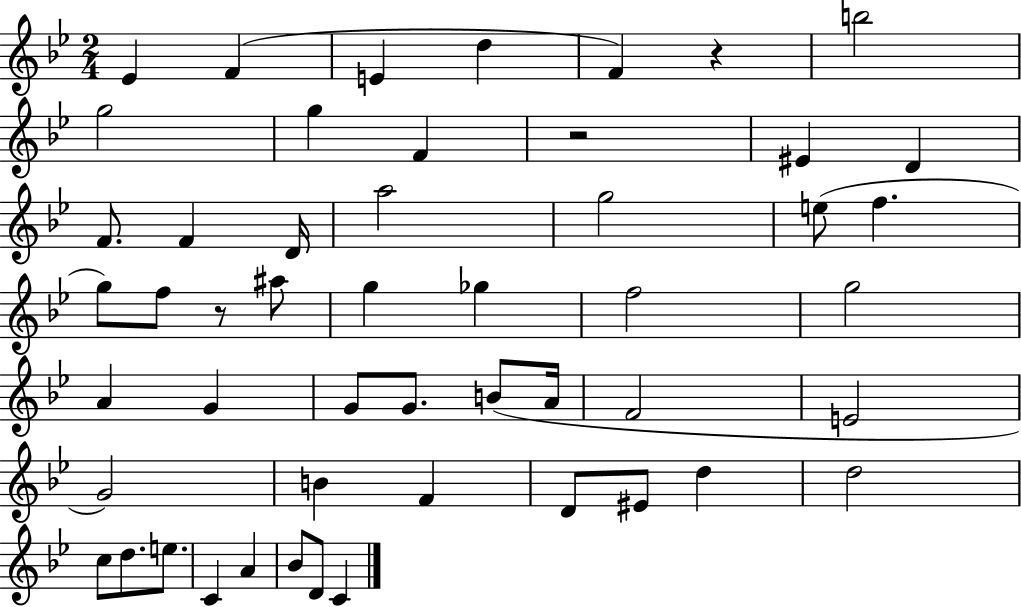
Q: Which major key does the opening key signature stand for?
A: Bb major